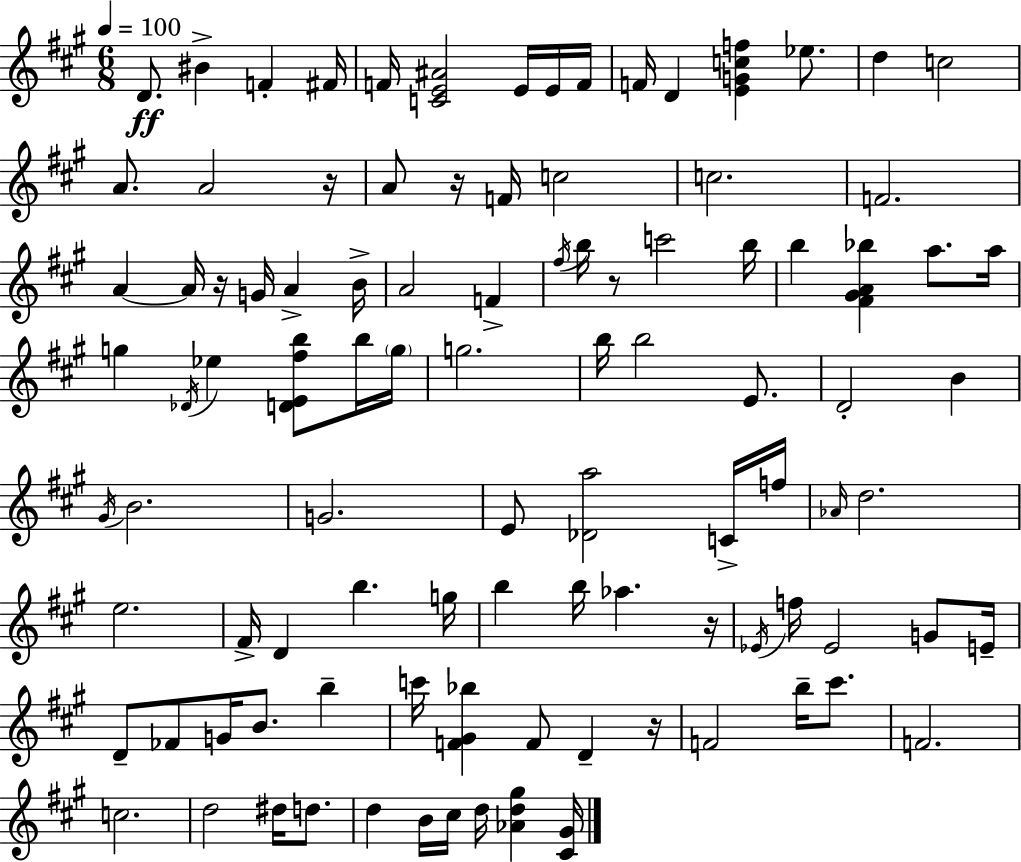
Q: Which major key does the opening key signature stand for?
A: A major